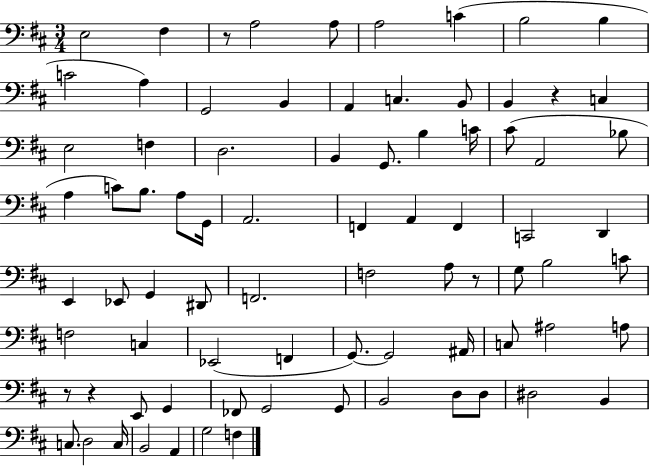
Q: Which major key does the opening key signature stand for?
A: D major